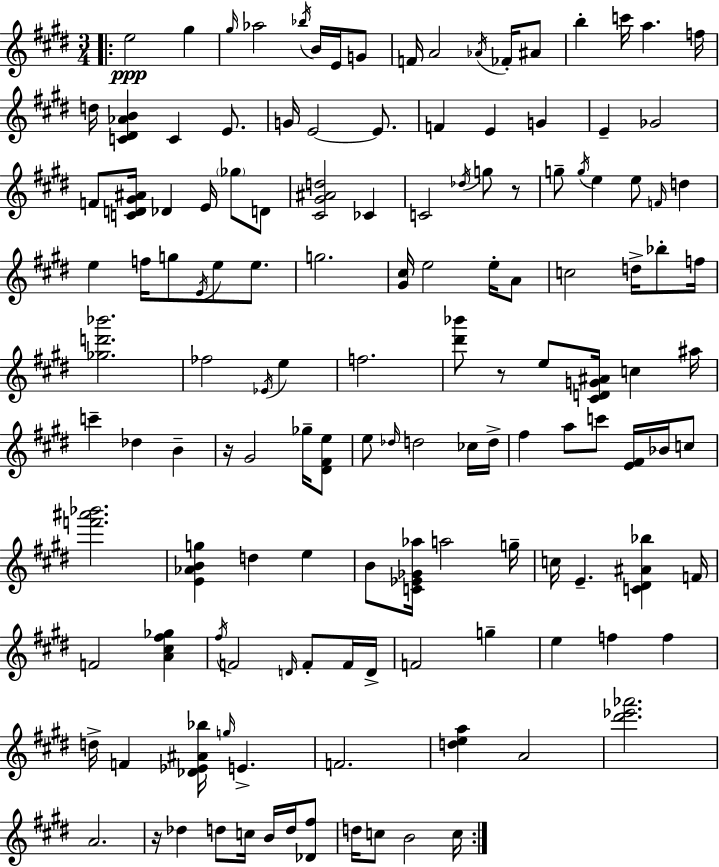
{
  \clef treble
  \numericTimeSignature
  \time 3/4
  \key e \major
  \repeat volta 2 { \bar ".|:" e''2\ppp gis''4 | \grace { gis''16 } aes''2 \acciaccatura { bes''16 } b'16 e'16 g'8 | f'16 a'2 \acciaccatura { aes'16 } fes'16-. ais'8 | b''4-. c'''16 a''4. f''16 | \break d''16 <c' dis' aes' b'>4 c'4 e'8. | g'16 e'2~ e'8. | f'4 e'4 g'4 | e'4-- ges'2 | \break f'8 <c' d' gis' ais'>16 des'4 e'16 \parenthesize ges''8 d'8 | <cis' gis' ais' d''>2 ces'4 | c'2 \acciaccatura { des''16 } g''8 r8 | g''8-- \acciaccatura { g''16 } e''4 e''8 \grace { f'16 } d''4 | \break e''4 f''16 g''8 \acciaccatura { e'16 } e''8 e''8. | g''2. | <gis' cis''>16 e''2 e''16-. a'8 | c''2 d''16-> bes''8-. f''16 | \break <ges'' d''' bes'''>2. | fes''2 \acciaccatura { ees'16 } e''4 | f''2. | <dis''' bes'''>8 r8 e''8 <cis' d' g' ais'>16 c''4 ais''16 | \break c'''4-- des''4 b'4-- | r16 gis'2 ges''16-- <dis' fis' e''>8 | e''8 \grace { des''16 } d''2 ces''16 d''16-> | fis''4 a''8 c'''8 <e' fis'>16 bes'16 c''8 | \break <f''' ais''' bes'''>2. | <e' aes' b' g''>4 d''4 e''4 | b'8 <c' ees' ges' aes''>16 a''2 g''16-- | c''16 e'4.-- <c' dis' ais' bes''>4 f'16 | \break f'2 <a' cis'' fis'' ges''>4 | \acciaccatura { fis''16 } f'2 \grace { d'16 } f'8-. f'16 d'16-> | f'2 g''4-- | e''4 f''4 f''4 | \break d''16-> f'4 <des' ees' ais' bes''>16 \grace { g''16 } e'4.-> | f'2. | <d'' e'' a''>4 a'2 | <dis''' ees''' aes'''>2. | \break a'2. | r16 des''4 d''8 c''16 b'16 d''16 <des' fis''>8 | d''16 c''8 b'2 c''16 | }
}